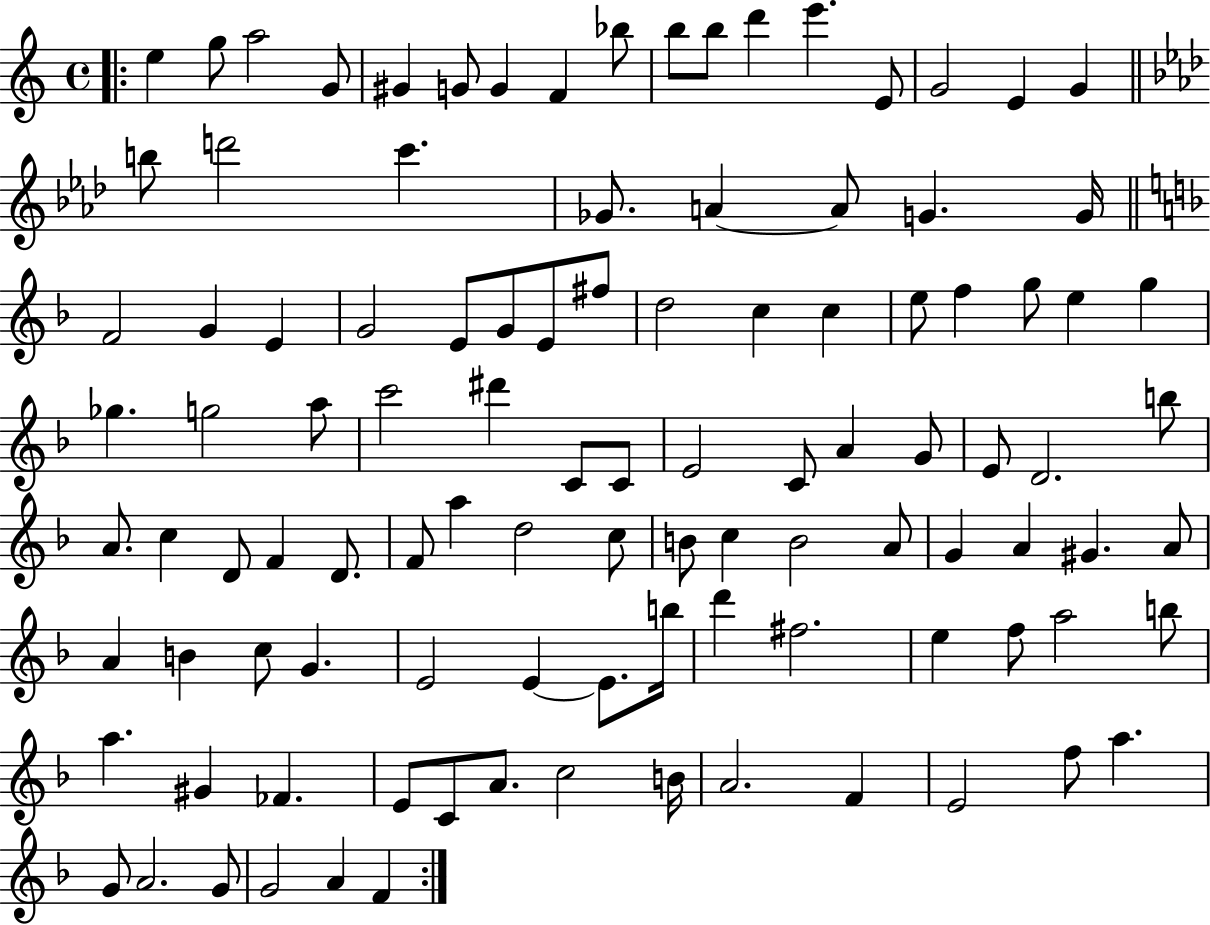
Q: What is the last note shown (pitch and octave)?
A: F4